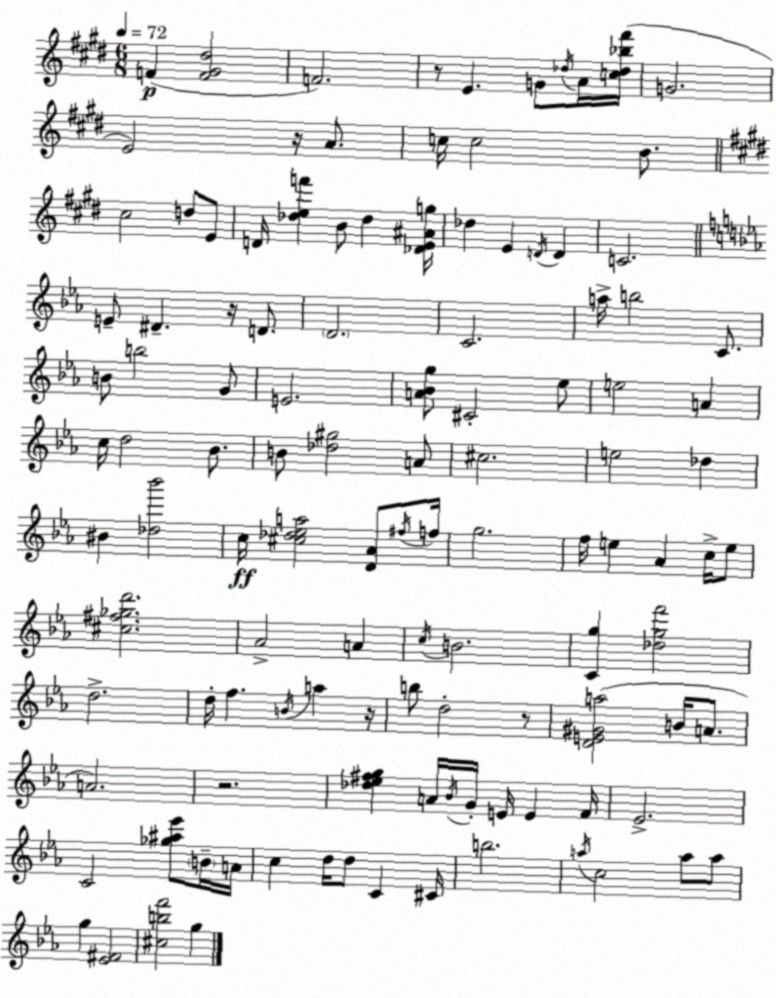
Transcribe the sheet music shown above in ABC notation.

X:1
T:
M:6/8
L:1/8
Q:1/4=72
K:E
(!p!=F2 [=FGd]4 | =F6) | z E3 =G {/_d/2} A/2 ([=c_d_bf']/2 | =G6 |
E4) z/2 A3/2 | =c/2 =c4 B3/2 ||
K:E
c4 =d E | =D/2 [_de=f']2 B _d2 [_DE^A=g]/2 | _d2 E2 {/=D/2} =D2 | =C6 ||
K:Cm
!tenuto!=E !tenuto!^D3 z/2 =D3/2 | D6 | C6 | !accent!=a/2 =b4 C3/2 |
=B =b4 G | =E6 | [=ABg] .^C4 e | =e4 =A2 |
c/2 d4 B3/2 | =B [_d^g]4 =A | ^c6 | =e4 _d2 |
^B2 [_d_b']4 | !ff!c/2 [^c_de=a]4 [=D_A] {/^f/2} =f/2 | g6 | f/2 =e2 A2 !accent!c/2 =e |
[^c^f_gd']6 | !accent!A4 =A2 | {/c/2} =B6 | [Cg]2 [_dgf']4 |
!accent!d6 | .d/2 f3 {/=B/2} =a2 z/2 | =b .d4 z | ([D=E^G=a]4 =B/2 =A3/2 |
=A6) | z6 | [_de^fg]2 =A/2 {/B/2} .G/2 =E/2 =E2 =F/2 | !accent!E6 |
C4 [_g^ae'] !tenuto!=B/2 =A/2 | c2 d/2 d C2 ^C/2 | =b6 | {/=a/2} c4 =a =a |
g2 [E^F]4 | [^c=bf']4 g2 |]